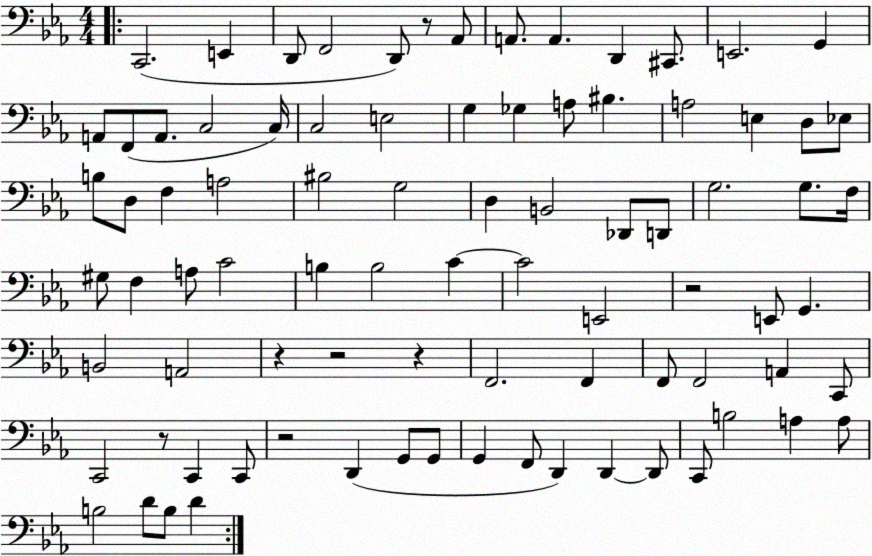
X:1
T:
M:4/4
L:1/8
K:Eb clef=bass
|: (C,,6 =E,,2 | D,, F,,4 D,,) z A,, | =A,,3/2 =A,,3 D,,2 ^C,,3/2 | =E,,6 G,,2 |
=A,, (F,, =A,,3/2 C,4 C,/2) | C,4 =E,4 | G,2 _G,2 =A, ^B,3 | =A,4 =E,2 D, _E, |
=B, D, F,2 =A,4 | ^B,4 G,4 | D,2 =B,,4 _D,, =D,, | G,6 G,3/2 F,/2 |
^G, F,2 =A, C4 | =B,2 =B,4 C2- | C4 =E,,4 | z4 =E,, G,,3 |
=B,,4 =A,,4 | z2 z4 z2 | F,,6 F,,2 | F,, F,,4 =A,,2 C,, |
C,,4 z C,,2 C,, | z4 (D,,2 G,, G,, | G,,2 F,, D,,2) D,,2- D,, | C,, =B,4 =A,2 =A, |
=B,4 D =B, D2 :|